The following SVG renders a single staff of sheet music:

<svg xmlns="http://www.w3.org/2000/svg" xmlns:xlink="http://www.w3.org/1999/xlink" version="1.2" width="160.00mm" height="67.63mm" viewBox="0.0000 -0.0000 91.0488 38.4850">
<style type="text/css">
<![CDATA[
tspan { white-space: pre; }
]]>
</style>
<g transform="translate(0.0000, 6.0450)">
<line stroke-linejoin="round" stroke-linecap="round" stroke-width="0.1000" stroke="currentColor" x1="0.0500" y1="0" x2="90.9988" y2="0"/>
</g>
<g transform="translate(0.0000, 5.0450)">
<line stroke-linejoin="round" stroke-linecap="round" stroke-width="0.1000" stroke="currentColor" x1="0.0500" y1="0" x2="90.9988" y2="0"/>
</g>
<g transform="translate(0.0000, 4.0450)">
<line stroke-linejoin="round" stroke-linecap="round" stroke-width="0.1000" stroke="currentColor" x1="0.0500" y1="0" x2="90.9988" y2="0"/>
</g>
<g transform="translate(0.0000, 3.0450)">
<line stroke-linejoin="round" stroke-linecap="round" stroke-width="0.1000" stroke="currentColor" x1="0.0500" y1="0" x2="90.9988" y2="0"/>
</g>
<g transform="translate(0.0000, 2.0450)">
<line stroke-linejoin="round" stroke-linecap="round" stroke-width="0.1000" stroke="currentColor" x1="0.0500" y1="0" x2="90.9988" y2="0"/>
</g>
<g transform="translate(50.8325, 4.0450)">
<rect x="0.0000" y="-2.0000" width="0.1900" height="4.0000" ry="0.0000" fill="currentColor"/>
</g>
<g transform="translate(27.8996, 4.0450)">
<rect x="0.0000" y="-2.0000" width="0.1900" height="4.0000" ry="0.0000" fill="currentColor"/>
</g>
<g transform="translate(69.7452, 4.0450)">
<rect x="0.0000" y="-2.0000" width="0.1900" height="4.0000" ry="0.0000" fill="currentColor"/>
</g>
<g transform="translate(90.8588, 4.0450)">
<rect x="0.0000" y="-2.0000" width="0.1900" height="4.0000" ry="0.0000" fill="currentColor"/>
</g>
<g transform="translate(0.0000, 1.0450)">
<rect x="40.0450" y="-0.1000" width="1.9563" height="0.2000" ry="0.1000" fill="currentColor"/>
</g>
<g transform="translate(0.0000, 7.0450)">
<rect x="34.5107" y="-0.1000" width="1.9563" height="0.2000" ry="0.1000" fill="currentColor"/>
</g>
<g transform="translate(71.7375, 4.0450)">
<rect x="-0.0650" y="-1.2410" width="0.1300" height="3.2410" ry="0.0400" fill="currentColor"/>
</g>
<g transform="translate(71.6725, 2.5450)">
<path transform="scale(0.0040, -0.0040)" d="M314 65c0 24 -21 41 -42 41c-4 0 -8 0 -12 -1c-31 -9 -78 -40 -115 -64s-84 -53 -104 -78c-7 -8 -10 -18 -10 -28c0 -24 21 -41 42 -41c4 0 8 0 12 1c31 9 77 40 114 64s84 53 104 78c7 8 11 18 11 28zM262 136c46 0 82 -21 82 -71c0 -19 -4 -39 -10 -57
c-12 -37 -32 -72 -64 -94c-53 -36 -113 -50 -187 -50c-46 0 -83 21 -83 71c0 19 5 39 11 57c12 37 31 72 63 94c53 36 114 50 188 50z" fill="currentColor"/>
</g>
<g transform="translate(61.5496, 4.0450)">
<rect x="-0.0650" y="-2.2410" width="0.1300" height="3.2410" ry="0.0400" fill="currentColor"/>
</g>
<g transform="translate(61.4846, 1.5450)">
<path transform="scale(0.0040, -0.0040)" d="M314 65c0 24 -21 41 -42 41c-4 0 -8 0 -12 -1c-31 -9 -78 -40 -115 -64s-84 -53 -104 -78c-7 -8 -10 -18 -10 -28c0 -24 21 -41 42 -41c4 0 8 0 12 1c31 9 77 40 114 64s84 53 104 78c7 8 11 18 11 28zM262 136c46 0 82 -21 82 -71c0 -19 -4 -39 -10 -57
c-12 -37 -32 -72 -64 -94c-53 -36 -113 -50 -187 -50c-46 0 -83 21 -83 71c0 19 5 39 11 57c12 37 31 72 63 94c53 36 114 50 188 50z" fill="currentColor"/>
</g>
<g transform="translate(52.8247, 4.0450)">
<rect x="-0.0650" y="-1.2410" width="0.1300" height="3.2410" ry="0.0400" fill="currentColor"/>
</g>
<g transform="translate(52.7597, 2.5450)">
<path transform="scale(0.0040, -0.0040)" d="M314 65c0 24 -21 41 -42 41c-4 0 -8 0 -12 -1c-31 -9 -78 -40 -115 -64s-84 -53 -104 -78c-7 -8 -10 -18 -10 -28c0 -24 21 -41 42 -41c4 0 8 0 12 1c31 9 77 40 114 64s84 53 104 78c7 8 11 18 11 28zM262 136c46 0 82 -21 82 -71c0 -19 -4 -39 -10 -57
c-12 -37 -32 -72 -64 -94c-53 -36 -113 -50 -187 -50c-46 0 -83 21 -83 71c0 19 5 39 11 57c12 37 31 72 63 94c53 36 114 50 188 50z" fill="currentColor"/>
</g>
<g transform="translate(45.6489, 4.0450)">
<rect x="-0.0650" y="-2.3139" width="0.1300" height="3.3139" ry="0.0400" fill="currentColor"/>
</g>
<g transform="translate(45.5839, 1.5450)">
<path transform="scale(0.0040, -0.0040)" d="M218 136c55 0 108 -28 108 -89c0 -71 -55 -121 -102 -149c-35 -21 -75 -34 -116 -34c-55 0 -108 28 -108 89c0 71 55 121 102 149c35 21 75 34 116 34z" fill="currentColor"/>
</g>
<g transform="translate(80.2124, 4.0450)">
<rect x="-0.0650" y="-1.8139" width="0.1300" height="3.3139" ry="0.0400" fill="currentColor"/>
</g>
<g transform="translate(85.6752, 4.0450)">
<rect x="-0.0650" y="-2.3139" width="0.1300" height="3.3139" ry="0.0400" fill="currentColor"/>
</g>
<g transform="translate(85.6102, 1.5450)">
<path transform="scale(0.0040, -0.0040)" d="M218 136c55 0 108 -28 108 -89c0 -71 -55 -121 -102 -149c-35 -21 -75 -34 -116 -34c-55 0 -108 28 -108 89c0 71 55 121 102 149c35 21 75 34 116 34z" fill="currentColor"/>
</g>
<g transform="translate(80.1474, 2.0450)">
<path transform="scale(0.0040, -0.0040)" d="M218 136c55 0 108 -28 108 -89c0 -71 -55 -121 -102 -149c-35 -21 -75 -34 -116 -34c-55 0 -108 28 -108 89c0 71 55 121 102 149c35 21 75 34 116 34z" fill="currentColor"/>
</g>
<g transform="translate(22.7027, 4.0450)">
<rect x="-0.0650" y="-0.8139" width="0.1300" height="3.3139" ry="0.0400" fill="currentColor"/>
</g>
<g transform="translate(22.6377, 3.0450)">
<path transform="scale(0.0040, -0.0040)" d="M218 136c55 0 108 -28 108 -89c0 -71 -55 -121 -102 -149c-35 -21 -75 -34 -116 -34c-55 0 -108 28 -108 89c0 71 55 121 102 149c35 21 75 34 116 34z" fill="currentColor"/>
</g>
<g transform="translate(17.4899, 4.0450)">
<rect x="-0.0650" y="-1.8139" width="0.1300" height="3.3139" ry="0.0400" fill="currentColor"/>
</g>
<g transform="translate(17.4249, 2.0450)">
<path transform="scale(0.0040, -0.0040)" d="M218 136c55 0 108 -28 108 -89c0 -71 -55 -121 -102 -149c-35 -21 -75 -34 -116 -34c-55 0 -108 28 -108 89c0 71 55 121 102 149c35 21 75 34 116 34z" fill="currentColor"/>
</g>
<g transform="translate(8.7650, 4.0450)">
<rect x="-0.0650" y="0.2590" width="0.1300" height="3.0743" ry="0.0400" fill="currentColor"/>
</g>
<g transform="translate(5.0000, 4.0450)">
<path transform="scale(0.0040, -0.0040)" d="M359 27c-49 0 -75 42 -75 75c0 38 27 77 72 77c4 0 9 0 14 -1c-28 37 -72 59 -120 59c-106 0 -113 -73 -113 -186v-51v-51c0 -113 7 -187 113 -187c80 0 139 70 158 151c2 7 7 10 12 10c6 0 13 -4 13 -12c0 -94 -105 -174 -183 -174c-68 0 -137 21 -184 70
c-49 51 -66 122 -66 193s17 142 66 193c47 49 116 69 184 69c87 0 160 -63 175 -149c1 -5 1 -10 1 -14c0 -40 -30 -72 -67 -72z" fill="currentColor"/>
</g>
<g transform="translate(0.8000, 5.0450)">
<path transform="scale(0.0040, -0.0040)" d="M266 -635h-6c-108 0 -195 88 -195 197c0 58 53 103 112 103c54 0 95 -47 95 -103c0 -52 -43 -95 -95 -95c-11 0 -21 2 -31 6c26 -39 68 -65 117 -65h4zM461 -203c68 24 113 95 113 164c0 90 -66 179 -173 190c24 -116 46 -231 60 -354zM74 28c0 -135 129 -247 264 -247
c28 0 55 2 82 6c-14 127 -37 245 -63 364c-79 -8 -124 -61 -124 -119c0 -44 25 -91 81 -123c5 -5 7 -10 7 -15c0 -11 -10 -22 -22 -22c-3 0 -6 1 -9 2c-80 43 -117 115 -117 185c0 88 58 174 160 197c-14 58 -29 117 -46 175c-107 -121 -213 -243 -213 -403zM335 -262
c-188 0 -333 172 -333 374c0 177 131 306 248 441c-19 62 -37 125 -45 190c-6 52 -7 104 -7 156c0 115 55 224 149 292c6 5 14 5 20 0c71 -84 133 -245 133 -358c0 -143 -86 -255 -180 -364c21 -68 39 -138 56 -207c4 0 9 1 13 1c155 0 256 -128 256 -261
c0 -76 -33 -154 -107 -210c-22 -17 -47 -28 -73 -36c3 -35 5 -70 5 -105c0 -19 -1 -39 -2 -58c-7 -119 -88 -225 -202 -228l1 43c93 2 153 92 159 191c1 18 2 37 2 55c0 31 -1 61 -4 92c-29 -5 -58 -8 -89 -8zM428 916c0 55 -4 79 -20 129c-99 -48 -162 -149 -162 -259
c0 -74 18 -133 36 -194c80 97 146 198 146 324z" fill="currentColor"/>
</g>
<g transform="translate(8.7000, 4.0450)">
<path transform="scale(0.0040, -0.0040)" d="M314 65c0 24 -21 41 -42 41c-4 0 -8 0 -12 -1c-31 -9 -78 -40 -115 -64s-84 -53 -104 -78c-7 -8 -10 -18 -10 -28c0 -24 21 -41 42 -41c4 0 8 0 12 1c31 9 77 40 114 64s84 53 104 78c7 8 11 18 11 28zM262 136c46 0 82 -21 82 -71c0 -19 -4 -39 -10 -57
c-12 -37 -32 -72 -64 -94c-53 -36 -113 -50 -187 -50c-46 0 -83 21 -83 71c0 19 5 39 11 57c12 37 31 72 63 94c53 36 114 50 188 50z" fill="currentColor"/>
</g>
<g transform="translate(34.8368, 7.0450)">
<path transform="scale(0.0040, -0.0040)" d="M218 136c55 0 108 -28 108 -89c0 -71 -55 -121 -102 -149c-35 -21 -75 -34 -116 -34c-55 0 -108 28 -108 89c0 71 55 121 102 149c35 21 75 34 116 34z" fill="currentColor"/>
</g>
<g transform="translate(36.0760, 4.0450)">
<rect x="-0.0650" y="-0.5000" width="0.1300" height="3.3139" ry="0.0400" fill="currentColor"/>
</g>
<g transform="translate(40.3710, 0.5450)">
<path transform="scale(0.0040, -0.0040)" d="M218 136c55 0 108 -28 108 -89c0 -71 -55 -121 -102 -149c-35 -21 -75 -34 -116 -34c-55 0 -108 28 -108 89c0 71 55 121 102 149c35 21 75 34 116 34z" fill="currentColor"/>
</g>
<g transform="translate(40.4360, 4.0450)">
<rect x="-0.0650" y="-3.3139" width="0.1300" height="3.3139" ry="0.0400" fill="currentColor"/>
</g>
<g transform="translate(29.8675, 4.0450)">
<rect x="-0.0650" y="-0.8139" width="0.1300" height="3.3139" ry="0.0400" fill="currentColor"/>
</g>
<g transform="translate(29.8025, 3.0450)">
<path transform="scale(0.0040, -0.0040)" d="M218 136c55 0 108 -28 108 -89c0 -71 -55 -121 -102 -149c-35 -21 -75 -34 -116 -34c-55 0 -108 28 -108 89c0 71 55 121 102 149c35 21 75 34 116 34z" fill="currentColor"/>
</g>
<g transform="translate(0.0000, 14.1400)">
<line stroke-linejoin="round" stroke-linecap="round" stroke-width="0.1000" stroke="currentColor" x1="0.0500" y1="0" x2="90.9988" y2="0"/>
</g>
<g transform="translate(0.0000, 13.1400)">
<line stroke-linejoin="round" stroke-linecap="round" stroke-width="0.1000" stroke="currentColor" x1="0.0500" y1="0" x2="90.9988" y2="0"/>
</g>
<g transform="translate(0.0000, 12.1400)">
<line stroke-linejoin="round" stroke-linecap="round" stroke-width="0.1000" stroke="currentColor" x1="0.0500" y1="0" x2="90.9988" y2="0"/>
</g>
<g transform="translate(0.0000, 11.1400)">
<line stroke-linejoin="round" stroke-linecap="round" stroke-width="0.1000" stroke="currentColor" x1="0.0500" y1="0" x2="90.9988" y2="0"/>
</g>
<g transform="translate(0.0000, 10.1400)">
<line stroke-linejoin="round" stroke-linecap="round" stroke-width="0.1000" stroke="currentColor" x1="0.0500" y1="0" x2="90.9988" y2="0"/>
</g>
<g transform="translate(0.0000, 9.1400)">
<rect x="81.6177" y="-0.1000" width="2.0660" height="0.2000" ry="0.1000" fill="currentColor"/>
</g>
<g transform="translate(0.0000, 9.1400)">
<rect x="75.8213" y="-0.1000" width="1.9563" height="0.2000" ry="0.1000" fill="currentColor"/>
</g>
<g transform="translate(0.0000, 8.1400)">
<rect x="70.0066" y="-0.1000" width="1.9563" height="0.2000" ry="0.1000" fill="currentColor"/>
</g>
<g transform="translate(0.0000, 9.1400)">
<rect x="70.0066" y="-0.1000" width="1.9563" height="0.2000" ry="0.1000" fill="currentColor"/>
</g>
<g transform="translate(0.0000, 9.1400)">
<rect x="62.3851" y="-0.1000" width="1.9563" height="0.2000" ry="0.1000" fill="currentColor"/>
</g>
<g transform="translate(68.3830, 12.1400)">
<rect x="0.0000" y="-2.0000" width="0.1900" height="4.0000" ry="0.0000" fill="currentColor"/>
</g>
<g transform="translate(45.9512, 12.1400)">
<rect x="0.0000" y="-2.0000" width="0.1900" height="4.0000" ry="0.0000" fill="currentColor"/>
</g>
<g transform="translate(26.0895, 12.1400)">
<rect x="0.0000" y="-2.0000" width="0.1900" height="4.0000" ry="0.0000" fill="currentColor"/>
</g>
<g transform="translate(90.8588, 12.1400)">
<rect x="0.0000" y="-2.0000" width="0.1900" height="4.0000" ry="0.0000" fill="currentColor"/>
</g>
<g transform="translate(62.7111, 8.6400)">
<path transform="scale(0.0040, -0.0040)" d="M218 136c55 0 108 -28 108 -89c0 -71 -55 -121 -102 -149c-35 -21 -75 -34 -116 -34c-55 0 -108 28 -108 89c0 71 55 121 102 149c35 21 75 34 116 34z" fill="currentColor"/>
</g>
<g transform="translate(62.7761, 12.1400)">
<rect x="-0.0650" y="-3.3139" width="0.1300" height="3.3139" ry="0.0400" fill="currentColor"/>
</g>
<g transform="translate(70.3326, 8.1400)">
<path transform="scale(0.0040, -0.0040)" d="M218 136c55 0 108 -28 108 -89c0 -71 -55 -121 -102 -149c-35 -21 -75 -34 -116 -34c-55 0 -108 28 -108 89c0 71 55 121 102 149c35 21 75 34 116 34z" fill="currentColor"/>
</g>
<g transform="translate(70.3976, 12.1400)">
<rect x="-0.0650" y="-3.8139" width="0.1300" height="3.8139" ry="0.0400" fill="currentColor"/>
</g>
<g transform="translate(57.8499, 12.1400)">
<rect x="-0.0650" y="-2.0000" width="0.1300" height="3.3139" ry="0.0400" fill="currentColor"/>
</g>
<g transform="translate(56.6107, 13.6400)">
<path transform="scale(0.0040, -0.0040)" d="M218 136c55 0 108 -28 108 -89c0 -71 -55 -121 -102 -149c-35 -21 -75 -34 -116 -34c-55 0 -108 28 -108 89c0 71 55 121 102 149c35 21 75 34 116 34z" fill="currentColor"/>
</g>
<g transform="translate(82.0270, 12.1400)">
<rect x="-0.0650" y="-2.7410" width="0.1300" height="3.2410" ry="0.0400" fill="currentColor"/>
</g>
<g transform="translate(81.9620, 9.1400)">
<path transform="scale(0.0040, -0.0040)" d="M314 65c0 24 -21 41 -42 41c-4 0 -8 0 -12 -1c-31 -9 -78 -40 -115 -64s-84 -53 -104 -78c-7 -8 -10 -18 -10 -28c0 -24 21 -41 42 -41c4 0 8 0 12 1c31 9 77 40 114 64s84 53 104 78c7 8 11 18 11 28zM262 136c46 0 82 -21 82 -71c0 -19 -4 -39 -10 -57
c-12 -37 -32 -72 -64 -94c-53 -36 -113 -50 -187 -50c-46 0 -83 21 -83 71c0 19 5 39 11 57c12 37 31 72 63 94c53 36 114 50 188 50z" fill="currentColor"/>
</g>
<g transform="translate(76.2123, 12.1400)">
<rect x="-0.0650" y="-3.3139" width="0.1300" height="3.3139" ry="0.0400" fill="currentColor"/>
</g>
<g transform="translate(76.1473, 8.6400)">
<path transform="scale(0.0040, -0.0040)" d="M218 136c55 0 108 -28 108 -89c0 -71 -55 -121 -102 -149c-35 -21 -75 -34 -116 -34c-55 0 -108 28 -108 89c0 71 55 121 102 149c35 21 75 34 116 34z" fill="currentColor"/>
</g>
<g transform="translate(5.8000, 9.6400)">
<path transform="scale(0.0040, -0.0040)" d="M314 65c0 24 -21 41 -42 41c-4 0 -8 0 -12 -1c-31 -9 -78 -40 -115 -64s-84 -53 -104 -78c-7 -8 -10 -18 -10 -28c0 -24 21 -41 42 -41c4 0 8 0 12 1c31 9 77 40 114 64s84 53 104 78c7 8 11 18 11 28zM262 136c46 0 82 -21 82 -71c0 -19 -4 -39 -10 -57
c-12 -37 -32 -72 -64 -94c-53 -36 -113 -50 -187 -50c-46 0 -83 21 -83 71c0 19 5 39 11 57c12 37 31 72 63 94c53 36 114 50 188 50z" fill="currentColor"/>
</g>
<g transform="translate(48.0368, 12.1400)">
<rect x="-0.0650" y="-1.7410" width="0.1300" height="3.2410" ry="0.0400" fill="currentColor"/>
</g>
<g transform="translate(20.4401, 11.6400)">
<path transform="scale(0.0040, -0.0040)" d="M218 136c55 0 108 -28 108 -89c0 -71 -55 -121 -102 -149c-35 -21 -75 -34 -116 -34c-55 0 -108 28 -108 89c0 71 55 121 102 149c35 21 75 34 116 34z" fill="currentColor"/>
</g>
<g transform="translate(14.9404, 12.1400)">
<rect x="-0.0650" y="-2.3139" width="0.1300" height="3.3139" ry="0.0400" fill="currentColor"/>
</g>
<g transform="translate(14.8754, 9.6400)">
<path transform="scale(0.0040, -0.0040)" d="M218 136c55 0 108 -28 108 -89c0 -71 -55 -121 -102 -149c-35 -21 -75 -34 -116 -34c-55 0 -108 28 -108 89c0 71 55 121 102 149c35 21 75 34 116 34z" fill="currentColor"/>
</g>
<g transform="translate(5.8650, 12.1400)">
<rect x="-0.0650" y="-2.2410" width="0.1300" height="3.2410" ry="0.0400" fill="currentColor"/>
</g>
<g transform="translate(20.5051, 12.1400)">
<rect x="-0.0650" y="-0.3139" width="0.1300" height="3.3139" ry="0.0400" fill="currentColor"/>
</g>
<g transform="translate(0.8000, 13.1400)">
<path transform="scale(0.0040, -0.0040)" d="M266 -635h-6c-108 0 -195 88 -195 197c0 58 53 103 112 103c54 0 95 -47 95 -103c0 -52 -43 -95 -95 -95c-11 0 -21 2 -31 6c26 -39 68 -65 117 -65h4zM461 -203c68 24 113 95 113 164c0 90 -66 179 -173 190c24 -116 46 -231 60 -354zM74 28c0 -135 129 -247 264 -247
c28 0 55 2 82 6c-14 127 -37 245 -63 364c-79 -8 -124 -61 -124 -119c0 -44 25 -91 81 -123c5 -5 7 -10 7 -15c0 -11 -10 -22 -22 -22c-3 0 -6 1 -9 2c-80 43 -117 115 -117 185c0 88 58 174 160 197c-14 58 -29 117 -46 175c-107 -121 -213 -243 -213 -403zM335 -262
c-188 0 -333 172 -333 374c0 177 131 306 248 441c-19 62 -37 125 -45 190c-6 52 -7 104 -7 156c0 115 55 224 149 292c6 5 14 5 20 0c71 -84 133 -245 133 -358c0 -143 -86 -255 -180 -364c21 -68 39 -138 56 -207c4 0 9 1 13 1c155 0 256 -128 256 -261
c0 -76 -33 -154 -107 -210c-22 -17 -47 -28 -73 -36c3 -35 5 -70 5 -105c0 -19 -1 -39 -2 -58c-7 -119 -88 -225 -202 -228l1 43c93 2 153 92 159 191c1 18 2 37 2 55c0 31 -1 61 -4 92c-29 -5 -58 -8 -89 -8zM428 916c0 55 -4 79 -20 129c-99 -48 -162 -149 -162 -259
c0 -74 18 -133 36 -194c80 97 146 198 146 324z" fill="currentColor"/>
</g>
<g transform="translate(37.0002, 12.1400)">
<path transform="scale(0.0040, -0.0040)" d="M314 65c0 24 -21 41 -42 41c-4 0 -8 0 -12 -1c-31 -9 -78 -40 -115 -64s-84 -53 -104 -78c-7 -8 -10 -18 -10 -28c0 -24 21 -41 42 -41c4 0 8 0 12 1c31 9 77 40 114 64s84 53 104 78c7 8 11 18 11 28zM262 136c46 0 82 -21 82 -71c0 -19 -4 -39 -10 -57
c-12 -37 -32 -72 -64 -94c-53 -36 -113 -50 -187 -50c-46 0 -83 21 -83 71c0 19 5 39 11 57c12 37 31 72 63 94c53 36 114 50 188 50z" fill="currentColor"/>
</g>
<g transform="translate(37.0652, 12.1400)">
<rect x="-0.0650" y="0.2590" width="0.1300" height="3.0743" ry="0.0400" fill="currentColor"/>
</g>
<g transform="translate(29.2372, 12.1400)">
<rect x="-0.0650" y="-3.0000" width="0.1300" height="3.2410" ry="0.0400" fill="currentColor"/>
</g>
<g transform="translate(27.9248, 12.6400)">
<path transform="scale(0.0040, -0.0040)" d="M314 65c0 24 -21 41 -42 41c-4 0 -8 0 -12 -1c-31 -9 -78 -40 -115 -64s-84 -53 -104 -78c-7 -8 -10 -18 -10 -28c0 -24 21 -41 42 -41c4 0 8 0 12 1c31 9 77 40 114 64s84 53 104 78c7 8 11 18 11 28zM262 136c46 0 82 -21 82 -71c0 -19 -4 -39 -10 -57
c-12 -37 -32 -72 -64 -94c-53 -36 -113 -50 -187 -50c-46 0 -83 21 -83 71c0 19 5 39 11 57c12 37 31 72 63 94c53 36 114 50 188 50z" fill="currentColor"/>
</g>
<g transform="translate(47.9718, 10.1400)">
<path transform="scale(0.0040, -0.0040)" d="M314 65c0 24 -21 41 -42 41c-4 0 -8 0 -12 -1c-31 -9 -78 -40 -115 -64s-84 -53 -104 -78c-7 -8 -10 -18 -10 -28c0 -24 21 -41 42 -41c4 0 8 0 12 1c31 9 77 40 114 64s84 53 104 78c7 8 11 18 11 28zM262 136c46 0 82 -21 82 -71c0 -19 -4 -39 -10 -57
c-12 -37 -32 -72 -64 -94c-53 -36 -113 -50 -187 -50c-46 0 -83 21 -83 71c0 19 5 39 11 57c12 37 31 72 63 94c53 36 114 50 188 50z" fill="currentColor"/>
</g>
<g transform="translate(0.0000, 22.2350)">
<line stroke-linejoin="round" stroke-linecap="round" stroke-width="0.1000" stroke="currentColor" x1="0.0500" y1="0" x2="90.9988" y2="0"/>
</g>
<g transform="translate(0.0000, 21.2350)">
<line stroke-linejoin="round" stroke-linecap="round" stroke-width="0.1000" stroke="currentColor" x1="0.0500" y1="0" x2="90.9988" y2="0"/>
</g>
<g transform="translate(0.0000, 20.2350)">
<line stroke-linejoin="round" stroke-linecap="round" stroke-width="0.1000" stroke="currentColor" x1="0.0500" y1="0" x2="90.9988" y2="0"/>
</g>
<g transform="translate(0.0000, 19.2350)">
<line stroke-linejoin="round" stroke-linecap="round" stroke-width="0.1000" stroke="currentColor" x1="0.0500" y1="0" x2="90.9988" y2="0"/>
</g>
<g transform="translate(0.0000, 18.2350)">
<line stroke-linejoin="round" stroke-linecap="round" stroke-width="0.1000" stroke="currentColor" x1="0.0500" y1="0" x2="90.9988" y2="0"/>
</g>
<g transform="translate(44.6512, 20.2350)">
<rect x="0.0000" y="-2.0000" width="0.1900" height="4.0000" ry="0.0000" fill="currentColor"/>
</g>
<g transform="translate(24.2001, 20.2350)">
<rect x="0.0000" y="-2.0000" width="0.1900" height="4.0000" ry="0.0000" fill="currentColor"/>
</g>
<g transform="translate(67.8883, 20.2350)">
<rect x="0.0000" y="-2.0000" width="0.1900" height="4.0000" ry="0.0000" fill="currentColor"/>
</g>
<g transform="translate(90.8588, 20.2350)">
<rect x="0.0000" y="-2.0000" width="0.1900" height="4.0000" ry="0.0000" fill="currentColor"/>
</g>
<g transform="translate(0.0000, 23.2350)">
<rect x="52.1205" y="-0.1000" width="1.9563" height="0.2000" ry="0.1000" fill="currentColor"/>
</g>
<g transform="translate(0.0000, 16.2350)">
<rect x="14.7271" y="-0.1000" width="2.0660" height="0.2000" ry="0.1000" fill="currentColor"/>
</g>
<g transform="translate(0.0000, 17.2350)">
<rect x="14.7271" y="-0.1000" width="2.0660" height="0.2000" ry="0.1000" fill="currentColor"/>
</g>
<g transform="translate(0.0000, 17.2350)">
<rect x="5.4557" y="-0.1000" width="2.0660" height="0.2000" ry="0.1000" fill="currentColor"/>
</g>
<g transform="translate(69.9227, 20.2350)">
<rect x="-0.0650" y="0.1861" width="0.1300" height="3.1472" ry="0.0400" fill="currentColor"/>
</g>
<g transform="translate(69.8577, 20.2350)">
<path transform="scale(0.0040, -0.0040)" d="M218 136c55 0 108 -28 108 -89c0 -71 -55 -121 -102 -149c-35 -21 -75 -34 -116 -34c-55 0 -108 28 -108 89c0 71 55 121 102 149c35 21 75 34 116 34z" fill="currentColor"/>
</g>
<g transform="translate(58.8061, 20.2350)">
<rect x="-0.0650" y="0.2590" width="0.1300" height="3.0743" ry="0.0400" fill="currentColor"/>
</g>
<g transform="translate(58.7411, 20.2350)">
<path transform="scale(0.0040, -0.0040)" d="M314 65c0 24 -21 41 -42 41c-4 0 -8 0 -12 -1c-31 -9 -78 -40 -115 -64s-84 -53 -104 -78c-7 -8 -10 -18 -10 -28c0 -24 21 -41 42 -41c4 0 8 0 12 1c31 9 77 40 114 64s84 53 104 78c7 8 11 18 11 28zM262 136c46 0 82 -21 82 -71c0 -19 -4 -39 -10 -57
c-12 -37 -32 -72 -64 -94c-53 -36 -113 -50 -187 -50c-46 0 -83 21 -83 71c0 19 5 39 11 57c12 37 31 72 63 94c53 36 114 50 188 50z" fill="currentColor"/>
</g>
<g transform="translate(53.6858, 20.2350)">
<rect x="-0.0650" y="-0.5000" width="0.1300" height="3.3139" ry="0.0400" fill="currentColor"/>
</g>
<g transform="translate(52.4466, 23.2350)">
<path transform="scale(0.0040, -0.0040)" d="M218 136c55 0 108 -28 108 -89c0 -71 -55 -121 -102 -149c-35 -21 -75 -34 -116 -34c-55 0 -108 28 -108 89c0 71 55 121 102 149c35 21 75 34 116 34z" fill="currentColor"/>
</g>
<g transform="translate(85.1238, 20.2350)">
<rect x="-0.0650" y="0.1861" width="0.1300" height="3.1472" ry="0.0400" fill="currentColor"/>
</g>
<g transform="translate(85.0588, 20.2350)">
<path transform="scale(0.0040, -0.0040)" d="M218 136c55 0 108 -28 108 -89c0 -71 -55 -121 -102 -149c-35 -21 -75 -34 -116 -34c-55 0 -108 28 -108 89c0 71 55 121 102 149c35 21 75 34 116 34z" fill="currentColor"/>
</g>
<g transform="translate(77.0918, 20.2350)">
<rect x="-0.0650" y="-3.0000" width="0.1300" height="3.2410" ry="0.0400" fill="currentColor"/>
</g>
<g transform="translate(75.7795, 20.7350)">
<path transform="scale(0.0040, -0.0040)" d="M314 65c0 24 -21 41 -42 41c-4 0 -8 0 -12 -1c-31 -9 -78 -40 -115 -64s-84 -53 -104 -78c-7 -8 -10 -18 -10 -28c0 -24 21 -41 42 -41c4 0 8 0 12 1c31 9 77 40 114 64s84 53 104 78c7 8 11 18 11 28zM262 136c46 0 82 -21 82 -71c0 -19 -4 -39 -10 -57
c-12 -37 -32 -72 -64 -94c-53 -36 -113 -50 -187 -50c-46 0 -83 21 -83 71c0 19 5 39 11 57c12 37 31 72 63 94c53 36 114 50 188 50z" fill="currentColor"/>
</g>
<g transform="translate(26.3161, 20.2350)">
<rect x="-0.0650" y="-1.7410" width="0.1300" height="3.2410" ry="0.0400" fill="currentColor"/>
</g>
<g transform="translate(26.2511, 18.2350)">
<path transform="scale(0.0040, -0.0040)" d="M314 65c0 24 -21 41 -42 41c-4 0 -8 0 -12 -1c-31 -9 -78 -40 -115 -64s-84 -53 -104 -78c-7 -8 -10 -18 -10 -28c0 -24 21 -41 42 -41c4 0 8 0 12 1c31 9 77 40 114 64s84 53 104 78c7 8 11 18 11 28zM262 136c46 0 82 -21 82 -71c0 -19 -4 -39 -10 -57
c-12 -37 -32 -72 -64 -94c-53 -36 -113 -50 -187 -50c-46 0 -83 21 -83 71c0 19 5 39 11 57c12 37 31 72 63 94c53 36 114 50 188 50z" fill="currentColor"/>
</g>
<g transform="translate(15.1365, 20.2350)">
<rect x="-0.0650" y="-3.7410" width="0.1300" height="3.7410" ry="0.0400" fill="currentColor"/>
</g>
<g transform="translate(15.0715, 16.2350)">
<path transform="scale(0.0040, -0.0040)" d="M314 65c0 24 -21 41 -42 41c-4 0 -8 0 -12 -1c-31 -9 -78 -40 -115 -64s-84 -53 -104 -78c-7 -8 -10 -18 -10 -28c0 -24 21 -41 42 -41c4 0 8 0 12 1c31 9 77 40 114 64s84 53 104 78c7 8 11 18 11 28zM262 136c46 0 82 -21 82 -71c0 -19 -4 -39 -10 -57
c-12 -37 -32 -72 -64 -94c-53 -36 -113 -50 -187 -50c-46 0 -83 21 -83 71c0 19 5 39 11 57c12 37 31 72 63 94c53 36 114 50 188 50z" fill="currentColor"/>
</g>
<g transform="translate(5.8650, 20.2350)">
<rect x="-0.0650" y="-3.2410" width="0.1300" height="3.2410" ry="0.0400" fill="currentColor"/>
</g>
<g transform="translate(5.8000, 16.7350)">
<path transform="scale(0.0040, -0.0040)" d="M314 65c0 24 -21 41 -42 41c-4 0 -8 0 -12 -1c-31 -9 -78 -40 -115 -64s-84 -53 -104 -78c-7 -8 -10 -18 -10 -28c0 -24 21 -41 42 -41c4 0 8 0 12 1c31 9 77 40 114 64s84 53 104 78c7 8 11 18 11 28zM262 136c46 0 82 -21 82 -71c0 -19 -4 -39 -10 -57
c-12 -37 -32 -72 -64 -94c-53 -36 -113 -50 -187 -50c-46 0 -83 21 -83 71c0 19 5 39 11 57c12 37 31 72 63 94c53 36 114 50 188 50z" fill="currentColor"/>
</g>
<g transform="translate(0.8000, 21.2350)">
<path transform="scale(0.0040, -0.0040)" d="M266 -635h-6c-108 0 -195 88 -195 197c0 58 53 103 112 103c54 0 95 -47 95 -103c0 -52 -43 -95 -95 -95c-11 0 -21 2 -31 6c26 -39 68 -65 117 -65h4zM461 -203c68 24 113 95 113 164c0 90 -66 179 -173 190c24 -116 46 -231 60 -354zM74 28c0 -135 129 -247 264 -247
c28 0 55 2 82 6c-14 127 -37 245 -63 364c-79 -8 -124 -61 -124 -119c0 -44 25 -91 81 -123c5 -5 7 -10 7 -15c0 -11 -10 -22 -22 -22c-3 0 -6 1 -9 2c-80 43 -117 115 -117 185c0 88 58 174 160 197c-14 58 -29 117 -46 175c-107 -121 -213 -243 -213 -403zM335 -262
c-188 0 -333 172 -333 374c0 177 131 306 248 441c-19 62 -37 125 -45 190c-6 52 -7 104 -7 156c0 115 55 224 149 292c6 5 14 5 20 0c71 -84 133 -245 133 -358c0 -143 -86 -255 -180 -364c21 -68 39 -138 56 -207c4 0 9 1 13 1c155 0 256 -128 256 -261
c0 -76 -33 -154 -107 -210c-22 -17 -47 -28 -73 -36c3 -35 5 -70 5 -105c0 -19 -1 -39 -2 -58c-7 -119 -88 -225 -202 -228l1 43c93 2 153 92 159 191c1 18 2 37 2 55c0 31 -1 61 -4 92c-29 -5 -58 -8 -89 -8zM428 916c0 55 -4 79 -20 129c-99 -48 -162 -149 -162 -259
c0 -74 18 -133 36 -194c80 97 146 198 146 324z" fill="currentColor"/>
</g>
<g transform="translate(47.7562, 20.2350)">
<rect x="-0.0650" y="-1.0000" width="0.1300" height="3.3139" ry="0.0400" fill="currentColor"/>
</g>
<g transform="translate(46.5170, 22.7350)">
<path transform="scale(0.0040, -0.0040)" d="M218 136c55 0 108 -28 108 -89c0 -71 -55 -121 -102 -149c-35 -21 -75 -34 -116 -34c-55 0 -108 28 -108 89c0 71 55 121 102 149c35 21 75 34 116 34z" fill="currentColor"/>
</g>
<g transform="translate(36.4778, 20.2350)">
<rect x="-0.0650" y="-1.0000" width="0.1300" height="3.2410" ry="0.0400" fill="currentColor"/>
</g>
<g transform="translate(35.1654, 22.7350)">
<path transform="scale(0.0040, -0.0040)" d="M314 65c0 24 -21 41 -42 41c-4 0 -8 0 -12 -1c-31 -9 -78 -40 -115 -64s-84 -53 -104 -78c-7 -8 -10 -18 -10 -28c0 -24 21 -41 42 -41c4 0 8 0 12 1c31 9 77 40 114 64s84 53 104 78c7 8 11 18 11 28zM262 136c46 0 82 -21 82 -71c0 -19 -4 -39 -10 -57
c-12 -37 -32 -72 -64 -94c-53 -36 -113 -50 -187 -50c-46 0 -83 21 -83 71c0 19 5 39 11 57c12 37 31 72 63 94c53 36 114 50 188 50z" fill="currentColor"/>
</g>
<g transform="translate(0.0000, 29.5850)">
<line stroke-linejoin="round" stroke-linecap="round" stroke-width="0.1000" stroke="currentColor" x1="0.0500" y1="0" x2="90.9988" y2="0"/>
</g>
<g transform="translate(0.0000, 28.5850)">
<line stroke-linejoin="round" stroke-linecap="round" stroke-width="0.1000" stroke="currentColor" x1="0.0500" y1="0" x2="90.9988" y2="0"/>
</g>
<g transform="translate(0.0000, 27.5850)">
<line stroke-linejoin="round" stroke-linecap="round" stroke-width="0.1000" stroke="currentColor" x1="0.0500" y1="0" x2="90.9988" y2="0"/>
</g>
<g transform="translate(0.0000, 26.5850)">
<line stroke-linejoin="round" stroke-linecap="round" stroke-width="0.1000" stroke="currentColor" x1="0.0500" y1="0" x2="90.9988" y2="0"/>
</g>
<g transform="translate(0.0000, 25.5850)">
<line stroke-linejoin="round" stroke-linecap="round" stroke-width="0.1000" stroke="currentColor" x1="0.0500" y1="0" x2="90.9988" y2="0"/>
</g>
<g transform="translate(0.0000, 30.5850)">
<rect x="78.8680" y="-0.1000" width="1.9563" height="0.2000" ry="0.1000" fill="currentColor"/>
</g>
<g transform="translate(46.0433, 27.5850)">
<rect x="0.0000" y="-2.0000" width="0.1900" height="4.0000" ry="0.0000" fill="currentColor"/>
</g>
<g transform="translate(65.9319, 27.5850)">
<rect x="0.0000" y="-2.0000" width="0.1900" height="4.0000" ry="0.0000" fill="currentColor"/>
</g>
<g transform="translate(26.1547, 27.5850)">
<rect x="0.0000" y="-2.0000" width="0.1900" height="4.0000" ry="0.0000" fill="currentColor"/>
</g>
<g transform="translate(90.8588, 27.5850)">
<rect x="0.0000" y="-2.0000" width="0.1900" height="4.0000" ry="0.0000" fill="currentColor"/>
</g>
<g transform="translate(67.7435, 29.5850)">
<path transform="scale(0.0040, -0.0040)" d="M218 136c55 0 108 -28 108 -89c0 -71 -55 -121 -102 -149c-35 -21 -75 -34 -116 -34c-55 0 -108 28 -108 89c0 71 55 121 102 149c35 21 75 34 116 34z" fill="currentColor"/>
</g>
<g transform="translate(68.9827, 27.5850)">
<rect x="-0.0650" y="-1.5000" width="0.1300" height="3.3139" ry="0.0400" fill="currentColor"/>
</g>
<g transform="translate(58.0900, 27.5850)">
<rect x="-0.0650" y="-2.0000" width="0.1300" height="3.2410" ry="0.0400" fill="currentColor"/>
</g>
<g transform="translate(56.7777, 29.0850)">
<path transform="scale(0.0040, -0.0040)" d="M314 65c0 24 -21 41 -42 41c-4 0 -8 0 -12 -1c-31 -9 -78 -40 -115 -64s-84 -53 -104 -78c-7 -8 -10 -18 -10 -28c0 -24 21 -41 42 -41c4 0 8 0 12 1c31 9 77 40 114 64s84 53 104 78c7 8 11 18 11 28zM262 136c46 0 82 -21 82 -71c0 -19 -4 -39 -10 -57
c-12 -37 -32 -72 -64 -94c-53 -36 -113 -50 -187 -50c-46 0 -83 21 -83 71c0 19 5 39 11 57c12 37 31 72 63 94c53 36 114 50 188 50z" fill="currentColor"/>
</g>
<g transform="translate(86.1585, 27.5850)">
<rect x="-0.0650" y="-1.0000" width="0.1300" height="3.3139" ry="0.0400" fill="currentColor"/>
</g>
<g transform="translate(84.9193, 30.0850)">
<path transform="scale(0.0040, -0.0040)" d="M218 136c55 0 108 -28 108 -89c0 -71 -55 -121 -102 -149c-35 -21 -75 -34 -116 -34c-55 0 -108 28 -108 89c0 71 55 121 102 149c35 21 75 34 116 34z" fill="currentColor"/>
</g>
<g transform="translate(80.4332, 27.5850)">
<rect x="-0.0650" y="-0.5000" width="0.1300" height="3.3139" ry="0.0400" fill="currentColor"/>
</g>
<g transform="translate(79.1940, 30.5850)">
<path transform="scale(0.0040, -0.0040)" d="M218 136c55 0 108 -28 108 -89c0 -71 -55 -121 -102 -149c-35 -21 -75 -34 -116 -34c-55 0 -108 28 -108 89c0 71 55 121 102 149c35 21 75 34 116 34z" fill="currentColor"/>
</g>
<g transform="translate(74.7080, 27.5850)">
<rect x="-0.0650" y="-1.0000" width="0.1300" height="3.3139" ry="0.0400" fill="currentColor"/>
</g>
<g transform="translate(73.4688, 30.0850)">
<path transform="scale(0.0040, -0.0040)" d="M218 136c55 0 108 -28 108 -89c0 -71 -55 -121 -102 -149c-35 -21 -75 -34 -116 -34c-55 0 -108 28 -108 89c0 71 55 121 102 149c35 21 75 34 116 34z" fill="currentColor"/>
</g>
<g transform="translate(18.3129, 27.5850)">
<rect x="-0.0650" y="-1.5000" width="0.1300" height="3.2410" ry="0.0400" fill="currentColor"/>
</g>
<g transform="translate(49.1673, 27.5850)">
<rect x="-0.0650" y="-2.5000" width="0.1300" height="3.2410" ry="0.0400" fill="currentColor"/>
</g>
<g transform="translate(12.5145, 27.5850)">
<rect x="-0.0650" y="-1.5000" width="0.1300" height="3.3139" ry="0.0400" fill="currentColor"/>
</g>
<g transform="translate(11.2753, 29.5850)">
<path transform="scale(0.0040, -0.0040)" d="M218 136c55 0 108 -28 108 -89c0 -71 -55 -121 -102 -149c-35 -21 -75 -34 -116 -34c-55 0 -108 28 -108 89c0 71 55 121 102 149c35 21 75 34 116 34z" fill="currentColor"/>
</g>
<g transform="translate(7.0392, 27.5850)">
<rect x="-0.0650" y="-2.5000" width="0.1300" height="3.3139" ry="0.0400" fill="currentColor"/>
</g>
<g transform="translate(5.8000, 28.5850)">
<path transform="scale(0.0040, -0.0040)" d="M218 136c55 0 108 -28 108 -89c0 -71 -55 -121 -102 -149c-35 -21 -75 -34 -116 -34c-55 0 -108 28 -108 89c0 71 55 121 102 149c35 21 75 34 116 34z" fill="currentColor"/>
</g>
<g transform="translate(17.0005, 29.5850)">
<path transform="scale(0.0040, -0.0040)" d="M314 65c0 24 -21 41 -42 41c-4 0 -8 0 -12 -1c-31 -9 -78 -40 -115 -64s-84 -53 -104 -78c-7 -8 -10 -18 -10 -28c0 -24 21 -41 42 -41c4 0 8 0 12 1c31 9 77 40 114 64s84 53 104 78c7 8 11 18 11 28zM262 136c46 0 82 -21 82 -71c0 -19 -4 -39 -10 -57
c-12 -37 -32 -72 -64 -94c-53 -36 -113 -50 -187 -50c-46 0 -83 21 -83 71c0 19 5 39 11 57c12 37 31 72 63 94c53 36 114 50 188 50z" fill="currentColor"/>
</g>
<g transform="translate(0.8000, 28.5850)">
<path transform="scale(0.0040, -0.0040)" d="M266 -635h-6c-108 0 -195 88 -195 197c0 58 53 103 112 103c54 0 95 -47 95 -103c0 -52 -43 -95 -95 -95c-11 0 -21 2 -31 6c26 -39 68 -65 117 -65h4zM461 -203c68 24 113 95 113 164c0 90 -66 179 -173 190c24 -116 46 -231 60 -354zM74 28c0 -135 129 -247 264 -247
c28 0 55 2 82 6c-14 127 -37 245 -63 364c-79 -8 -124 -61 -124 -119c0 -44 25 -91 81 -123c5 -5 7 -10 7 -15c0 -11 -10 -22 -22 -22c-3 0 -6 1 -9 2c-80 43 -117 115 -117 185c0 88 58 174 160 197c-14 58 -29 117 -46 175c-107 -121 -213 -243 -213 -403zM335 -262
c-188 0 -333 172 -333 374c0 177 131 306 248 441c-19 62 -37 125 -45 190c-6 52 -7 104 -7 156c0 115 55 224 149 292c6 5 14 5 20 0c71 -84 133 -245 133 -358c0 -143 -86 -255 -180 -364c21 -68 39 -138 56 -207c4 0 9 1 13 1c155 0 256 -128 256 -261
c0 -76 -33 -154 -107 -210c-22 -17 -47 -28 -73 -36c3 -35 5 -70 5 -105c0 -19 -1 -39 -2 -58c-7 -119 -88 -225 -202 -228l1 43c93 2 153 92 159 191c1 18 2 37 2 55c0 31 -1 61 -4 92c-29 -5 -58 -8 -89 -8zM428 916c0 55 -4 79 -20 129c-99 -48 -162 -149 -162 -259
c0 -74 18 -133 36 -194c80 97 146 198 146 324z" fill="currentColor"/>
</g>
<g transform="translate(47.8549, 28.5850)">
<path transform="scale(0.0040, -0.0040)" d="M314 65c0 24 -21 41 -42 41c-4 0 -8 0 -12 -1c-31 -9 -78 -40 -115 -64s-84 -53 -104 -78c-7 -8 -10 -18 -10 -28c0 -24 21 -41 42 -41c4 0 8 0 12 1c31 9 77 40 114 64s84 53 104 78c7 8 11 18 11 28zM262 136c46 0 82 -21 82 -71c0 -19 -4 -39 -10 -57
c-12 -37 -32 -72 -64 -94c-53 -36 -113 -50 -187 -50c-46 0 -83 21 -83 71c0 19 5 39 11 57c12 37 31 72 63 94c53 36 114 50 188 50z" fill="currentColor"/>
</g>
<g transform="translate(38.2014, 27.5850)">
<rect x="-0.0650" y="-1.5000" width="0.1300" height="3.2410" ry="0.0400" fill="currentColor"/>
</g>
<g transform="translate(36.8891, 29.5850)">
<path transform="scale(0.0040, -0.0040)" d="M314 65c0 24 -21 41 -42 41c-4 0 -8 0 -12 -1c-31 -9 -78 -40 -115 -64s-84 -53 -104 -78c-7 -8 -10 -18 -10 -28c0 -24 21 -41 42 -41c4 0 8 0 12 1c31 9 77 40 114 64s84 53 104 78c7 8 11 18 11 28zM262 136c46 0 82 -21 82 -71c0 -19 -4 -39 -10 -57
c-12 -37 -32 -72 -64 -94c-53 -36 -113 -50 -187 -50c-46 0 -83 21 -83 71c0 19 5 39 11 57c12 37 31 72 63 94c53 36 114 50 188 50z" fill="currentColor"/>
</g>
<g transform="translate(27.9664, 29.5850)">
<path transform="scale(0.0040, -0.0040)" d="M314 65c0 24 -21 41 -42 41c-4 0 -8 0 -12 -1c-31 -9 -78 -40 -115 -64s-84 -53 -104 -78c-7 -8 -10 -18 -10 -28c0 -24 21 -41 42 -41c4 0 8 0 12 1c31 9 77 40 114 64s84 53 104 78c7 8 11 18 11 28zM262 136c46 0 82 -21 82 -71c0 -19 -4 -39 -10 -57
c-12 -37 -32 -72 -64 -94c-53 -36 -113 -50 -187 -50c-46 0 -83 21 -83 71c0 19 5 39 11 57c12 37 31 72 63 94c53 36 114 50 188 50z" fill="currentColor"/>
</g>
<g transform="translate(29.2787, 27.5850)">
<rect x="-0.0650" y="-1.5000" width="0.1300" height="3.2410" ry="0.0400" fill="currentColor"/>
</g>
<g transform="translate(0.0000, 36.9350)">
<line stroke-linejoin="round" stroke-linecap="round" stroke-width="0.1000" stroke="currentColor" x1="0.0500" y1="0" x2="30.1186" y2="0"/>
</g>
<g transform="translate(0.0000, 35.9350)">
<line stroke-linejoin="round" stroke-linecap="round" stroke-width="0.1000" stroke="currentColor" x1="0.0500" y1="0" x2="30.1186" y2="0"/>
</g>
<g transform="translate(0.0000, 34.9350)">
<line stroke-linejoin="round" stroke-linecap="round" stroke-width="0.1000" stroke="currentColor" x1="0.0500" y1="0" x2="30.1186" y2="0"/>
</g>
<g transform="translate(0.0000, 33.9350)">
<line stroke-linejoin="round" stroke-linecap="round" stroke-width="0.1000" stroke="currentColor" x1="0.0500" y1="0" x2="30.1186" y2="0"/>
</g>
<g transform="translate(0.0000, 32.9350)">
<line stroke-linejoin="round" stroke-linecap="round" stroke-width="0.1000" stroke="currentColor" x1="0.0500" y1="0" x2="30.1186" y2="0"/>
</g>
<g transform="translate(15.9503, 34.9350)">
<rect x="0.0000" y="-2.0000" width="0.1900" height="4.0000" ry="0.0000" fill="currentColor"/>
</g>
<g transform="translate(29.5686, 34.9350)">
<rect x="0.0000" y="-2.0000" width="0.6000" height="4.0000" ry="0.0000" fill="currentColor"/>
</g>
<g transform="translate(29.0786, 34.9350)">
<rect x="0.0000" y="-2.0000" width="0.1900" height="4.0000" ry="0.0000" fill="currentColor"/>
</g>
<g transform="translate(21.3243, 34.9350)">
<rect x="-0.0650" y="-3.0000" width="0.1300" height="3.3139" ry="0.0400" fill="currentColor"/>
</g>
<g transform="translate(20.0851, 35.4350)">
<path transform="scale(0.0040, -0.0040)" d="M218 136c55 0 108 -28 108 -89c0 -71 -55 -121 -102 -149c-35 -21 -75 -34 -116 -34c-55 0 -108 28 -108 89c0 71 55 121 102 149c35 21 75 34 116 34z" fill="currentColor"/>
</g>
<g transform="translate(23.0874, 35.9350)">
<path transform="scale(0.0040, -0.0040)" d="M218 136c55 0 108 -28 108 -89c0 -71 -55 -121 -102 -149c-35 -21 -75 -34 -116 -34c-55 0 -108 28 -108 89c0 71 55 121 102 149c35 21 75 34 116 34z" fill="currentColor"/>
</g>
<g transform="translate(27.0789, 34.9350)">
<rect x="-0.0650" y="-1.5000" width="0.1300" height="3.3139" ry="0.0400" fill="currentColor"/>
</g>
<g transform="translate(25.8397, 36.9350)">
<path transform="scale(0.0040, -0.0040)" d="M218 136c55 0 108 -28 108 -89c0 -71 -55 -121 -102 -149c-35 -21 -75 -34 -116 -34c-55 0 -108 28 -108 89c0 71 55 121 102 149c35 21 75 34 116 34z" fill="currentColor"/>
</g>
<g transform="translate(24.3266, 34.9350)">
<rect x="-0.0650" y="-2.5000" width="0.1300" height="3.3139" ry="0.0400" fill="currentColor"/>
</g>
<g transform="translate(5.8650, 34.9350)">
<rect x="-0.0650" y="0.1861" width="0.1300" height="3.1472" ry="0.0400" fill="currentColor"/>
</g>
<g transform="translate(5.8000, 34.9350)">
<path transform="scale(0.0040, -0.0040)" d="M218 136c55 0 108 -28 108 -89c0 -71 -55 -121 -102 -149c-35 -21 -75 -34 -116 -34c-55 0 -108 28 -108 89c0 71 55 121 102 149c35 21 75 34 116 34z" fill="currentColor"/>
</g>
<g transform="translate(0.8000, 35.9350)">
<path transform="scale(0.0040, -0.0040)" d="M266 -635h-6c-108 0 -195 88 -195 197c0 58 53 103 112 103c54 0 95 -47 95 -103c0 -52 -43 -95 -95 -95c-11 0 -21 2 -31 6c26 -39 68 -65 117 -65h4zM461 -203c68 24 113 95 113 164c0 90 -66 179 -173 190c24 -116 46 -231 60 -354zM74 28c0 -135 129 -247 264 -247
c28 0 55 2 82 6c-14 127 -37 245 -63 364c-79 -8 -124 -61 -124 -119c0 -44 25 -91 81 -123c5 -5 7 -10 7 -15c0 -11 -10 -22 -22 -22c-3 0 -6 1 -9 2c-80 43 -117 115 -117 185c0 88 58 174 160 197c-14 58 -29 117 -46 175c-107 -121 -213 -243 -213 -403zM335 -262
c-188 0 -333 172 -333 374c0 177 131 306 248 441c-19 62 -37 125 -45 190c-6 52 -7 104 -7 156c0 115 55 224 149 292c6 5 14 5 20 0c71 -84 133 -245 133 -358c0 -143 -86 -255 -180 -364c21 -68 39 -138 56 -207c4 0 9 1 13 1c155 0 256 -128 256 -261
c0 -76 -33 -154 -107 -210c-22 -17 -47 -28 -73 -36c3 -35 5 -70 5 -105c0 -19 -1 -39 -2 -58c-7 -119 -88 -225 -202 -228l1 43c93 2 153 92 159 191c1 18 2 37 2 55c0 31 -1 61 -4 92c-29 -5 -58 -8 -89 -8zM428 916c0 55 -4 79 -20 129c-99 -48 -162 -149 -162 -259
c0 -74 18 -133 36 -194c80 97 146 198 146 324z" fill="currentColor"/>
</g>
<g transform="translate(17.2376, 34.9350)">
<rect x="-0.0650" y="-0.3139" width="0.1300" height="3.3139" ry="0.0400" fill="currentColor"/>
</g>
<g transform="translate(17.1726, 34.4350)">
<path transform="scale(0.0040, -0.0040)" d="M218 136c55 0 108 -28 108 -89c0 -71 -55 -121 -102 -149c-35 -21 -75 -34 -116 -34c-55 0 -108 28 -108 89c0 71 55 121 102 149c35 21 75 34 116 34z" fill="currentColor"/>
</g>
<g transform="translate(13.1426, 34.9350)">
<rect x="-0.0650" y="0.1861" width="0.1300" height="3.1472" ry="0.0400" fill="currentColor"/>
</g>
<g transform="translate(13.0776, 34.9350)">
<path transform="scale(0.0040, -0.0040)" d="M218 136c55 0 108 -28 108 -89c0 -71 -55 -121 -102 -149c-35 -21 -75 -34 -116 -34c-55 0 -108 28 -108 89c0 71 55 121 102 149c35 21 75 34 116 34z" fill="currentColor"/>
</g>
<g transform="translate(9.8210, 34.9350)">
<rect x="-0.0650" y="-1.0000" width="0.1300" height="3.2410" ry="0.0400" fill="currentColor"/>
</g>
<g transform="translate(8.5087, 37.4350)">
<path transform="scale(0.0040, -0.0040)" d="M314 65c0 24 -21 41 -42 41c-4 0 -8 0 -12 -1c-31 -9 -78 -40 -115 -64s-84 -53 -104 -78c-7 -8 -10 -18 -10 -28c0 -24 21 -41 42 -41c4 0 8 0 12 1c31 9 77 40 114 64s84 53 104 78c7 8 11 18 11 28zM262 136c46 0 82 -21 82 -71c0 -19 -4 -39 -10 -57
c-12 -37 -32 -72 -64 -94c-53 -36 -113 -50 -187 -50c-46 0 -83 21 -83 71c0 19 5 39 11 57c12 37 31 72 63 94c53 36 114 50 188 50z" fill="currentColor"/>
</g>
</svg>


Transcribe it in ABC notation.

X:1
T:
M:C
L:1/8
K:C
B4 f2 d2 | d2 C2 b2 g2 | e4 g4 | e4 f2 g2 |
g4 g2 c2 | A4 B4 | f4 F2 b2 | c'2 b2 a4 |
b4 c'4 | f4 D4 | D2 C2 B4 | B2 A4 B2 |
G2 E2 E4 | E4 E4 | G4 F4 | E2 D2 C2 D2 |
B2 D4 B2 | c2 A2 G2 E2 |]